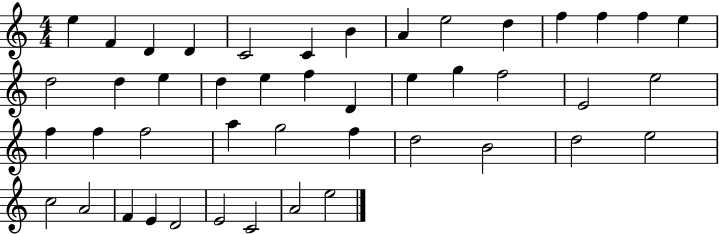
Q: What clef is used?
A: treble